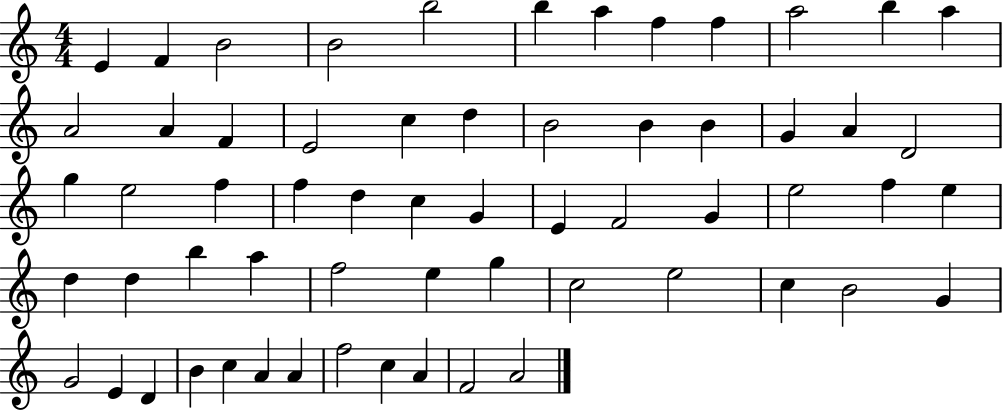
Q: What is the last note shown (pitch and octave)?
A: A4